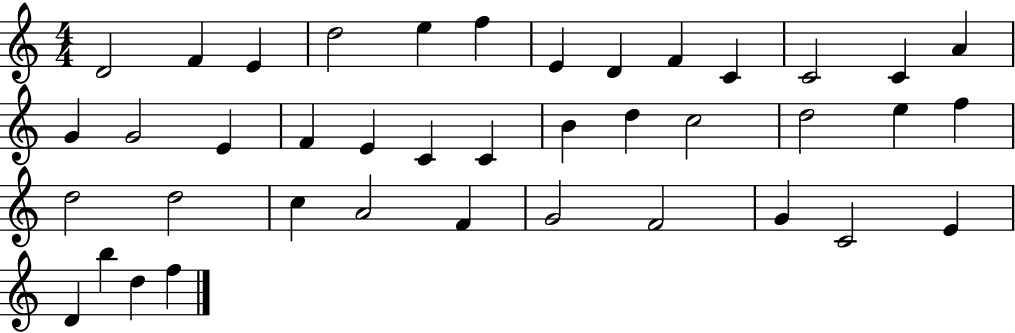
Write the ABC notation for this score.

X:1
T:
M:4/4
L:1/8
K:C
D4 F2 E2 | d4 e2 f2 | E2 D2 F2 C2 | C4 C2 A2 |
G2 G4 E2 | F2 E2 C2 C2 | B2 d2 c4 | d4 e2 f2 |
d4 d4 | c2 A4 F2 | G4 F4 | G2 C4 E2 |
D2 b2 d2 f2 |]